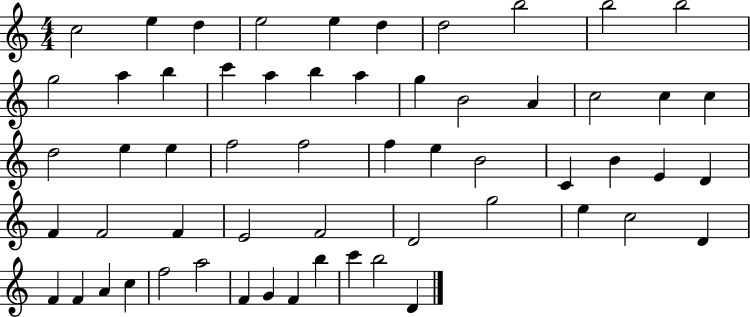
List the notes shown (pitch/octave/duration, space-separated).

C5/h E5/q D5/q E5/h E5/q D5/q D5/h B5/h B5/h B5/h G5/h A5/q B5/q C6/q A5/q B5/q A5/q G5/q B4/h A4/q C5/h C5/q C5/q D5/h E5/q E5/q F5/h F5/h F5/q E5/q B4/h C4/q B4/q E4/q D4/q F4/q F4/h F4/q E4/h F4/h D4/h G5/h E5/q C5/h D4/q F4/q F4/q A4/q C5/q F5/h A5/h F4/q G4/q F4/q B5/q C6/q B5/h D4/q